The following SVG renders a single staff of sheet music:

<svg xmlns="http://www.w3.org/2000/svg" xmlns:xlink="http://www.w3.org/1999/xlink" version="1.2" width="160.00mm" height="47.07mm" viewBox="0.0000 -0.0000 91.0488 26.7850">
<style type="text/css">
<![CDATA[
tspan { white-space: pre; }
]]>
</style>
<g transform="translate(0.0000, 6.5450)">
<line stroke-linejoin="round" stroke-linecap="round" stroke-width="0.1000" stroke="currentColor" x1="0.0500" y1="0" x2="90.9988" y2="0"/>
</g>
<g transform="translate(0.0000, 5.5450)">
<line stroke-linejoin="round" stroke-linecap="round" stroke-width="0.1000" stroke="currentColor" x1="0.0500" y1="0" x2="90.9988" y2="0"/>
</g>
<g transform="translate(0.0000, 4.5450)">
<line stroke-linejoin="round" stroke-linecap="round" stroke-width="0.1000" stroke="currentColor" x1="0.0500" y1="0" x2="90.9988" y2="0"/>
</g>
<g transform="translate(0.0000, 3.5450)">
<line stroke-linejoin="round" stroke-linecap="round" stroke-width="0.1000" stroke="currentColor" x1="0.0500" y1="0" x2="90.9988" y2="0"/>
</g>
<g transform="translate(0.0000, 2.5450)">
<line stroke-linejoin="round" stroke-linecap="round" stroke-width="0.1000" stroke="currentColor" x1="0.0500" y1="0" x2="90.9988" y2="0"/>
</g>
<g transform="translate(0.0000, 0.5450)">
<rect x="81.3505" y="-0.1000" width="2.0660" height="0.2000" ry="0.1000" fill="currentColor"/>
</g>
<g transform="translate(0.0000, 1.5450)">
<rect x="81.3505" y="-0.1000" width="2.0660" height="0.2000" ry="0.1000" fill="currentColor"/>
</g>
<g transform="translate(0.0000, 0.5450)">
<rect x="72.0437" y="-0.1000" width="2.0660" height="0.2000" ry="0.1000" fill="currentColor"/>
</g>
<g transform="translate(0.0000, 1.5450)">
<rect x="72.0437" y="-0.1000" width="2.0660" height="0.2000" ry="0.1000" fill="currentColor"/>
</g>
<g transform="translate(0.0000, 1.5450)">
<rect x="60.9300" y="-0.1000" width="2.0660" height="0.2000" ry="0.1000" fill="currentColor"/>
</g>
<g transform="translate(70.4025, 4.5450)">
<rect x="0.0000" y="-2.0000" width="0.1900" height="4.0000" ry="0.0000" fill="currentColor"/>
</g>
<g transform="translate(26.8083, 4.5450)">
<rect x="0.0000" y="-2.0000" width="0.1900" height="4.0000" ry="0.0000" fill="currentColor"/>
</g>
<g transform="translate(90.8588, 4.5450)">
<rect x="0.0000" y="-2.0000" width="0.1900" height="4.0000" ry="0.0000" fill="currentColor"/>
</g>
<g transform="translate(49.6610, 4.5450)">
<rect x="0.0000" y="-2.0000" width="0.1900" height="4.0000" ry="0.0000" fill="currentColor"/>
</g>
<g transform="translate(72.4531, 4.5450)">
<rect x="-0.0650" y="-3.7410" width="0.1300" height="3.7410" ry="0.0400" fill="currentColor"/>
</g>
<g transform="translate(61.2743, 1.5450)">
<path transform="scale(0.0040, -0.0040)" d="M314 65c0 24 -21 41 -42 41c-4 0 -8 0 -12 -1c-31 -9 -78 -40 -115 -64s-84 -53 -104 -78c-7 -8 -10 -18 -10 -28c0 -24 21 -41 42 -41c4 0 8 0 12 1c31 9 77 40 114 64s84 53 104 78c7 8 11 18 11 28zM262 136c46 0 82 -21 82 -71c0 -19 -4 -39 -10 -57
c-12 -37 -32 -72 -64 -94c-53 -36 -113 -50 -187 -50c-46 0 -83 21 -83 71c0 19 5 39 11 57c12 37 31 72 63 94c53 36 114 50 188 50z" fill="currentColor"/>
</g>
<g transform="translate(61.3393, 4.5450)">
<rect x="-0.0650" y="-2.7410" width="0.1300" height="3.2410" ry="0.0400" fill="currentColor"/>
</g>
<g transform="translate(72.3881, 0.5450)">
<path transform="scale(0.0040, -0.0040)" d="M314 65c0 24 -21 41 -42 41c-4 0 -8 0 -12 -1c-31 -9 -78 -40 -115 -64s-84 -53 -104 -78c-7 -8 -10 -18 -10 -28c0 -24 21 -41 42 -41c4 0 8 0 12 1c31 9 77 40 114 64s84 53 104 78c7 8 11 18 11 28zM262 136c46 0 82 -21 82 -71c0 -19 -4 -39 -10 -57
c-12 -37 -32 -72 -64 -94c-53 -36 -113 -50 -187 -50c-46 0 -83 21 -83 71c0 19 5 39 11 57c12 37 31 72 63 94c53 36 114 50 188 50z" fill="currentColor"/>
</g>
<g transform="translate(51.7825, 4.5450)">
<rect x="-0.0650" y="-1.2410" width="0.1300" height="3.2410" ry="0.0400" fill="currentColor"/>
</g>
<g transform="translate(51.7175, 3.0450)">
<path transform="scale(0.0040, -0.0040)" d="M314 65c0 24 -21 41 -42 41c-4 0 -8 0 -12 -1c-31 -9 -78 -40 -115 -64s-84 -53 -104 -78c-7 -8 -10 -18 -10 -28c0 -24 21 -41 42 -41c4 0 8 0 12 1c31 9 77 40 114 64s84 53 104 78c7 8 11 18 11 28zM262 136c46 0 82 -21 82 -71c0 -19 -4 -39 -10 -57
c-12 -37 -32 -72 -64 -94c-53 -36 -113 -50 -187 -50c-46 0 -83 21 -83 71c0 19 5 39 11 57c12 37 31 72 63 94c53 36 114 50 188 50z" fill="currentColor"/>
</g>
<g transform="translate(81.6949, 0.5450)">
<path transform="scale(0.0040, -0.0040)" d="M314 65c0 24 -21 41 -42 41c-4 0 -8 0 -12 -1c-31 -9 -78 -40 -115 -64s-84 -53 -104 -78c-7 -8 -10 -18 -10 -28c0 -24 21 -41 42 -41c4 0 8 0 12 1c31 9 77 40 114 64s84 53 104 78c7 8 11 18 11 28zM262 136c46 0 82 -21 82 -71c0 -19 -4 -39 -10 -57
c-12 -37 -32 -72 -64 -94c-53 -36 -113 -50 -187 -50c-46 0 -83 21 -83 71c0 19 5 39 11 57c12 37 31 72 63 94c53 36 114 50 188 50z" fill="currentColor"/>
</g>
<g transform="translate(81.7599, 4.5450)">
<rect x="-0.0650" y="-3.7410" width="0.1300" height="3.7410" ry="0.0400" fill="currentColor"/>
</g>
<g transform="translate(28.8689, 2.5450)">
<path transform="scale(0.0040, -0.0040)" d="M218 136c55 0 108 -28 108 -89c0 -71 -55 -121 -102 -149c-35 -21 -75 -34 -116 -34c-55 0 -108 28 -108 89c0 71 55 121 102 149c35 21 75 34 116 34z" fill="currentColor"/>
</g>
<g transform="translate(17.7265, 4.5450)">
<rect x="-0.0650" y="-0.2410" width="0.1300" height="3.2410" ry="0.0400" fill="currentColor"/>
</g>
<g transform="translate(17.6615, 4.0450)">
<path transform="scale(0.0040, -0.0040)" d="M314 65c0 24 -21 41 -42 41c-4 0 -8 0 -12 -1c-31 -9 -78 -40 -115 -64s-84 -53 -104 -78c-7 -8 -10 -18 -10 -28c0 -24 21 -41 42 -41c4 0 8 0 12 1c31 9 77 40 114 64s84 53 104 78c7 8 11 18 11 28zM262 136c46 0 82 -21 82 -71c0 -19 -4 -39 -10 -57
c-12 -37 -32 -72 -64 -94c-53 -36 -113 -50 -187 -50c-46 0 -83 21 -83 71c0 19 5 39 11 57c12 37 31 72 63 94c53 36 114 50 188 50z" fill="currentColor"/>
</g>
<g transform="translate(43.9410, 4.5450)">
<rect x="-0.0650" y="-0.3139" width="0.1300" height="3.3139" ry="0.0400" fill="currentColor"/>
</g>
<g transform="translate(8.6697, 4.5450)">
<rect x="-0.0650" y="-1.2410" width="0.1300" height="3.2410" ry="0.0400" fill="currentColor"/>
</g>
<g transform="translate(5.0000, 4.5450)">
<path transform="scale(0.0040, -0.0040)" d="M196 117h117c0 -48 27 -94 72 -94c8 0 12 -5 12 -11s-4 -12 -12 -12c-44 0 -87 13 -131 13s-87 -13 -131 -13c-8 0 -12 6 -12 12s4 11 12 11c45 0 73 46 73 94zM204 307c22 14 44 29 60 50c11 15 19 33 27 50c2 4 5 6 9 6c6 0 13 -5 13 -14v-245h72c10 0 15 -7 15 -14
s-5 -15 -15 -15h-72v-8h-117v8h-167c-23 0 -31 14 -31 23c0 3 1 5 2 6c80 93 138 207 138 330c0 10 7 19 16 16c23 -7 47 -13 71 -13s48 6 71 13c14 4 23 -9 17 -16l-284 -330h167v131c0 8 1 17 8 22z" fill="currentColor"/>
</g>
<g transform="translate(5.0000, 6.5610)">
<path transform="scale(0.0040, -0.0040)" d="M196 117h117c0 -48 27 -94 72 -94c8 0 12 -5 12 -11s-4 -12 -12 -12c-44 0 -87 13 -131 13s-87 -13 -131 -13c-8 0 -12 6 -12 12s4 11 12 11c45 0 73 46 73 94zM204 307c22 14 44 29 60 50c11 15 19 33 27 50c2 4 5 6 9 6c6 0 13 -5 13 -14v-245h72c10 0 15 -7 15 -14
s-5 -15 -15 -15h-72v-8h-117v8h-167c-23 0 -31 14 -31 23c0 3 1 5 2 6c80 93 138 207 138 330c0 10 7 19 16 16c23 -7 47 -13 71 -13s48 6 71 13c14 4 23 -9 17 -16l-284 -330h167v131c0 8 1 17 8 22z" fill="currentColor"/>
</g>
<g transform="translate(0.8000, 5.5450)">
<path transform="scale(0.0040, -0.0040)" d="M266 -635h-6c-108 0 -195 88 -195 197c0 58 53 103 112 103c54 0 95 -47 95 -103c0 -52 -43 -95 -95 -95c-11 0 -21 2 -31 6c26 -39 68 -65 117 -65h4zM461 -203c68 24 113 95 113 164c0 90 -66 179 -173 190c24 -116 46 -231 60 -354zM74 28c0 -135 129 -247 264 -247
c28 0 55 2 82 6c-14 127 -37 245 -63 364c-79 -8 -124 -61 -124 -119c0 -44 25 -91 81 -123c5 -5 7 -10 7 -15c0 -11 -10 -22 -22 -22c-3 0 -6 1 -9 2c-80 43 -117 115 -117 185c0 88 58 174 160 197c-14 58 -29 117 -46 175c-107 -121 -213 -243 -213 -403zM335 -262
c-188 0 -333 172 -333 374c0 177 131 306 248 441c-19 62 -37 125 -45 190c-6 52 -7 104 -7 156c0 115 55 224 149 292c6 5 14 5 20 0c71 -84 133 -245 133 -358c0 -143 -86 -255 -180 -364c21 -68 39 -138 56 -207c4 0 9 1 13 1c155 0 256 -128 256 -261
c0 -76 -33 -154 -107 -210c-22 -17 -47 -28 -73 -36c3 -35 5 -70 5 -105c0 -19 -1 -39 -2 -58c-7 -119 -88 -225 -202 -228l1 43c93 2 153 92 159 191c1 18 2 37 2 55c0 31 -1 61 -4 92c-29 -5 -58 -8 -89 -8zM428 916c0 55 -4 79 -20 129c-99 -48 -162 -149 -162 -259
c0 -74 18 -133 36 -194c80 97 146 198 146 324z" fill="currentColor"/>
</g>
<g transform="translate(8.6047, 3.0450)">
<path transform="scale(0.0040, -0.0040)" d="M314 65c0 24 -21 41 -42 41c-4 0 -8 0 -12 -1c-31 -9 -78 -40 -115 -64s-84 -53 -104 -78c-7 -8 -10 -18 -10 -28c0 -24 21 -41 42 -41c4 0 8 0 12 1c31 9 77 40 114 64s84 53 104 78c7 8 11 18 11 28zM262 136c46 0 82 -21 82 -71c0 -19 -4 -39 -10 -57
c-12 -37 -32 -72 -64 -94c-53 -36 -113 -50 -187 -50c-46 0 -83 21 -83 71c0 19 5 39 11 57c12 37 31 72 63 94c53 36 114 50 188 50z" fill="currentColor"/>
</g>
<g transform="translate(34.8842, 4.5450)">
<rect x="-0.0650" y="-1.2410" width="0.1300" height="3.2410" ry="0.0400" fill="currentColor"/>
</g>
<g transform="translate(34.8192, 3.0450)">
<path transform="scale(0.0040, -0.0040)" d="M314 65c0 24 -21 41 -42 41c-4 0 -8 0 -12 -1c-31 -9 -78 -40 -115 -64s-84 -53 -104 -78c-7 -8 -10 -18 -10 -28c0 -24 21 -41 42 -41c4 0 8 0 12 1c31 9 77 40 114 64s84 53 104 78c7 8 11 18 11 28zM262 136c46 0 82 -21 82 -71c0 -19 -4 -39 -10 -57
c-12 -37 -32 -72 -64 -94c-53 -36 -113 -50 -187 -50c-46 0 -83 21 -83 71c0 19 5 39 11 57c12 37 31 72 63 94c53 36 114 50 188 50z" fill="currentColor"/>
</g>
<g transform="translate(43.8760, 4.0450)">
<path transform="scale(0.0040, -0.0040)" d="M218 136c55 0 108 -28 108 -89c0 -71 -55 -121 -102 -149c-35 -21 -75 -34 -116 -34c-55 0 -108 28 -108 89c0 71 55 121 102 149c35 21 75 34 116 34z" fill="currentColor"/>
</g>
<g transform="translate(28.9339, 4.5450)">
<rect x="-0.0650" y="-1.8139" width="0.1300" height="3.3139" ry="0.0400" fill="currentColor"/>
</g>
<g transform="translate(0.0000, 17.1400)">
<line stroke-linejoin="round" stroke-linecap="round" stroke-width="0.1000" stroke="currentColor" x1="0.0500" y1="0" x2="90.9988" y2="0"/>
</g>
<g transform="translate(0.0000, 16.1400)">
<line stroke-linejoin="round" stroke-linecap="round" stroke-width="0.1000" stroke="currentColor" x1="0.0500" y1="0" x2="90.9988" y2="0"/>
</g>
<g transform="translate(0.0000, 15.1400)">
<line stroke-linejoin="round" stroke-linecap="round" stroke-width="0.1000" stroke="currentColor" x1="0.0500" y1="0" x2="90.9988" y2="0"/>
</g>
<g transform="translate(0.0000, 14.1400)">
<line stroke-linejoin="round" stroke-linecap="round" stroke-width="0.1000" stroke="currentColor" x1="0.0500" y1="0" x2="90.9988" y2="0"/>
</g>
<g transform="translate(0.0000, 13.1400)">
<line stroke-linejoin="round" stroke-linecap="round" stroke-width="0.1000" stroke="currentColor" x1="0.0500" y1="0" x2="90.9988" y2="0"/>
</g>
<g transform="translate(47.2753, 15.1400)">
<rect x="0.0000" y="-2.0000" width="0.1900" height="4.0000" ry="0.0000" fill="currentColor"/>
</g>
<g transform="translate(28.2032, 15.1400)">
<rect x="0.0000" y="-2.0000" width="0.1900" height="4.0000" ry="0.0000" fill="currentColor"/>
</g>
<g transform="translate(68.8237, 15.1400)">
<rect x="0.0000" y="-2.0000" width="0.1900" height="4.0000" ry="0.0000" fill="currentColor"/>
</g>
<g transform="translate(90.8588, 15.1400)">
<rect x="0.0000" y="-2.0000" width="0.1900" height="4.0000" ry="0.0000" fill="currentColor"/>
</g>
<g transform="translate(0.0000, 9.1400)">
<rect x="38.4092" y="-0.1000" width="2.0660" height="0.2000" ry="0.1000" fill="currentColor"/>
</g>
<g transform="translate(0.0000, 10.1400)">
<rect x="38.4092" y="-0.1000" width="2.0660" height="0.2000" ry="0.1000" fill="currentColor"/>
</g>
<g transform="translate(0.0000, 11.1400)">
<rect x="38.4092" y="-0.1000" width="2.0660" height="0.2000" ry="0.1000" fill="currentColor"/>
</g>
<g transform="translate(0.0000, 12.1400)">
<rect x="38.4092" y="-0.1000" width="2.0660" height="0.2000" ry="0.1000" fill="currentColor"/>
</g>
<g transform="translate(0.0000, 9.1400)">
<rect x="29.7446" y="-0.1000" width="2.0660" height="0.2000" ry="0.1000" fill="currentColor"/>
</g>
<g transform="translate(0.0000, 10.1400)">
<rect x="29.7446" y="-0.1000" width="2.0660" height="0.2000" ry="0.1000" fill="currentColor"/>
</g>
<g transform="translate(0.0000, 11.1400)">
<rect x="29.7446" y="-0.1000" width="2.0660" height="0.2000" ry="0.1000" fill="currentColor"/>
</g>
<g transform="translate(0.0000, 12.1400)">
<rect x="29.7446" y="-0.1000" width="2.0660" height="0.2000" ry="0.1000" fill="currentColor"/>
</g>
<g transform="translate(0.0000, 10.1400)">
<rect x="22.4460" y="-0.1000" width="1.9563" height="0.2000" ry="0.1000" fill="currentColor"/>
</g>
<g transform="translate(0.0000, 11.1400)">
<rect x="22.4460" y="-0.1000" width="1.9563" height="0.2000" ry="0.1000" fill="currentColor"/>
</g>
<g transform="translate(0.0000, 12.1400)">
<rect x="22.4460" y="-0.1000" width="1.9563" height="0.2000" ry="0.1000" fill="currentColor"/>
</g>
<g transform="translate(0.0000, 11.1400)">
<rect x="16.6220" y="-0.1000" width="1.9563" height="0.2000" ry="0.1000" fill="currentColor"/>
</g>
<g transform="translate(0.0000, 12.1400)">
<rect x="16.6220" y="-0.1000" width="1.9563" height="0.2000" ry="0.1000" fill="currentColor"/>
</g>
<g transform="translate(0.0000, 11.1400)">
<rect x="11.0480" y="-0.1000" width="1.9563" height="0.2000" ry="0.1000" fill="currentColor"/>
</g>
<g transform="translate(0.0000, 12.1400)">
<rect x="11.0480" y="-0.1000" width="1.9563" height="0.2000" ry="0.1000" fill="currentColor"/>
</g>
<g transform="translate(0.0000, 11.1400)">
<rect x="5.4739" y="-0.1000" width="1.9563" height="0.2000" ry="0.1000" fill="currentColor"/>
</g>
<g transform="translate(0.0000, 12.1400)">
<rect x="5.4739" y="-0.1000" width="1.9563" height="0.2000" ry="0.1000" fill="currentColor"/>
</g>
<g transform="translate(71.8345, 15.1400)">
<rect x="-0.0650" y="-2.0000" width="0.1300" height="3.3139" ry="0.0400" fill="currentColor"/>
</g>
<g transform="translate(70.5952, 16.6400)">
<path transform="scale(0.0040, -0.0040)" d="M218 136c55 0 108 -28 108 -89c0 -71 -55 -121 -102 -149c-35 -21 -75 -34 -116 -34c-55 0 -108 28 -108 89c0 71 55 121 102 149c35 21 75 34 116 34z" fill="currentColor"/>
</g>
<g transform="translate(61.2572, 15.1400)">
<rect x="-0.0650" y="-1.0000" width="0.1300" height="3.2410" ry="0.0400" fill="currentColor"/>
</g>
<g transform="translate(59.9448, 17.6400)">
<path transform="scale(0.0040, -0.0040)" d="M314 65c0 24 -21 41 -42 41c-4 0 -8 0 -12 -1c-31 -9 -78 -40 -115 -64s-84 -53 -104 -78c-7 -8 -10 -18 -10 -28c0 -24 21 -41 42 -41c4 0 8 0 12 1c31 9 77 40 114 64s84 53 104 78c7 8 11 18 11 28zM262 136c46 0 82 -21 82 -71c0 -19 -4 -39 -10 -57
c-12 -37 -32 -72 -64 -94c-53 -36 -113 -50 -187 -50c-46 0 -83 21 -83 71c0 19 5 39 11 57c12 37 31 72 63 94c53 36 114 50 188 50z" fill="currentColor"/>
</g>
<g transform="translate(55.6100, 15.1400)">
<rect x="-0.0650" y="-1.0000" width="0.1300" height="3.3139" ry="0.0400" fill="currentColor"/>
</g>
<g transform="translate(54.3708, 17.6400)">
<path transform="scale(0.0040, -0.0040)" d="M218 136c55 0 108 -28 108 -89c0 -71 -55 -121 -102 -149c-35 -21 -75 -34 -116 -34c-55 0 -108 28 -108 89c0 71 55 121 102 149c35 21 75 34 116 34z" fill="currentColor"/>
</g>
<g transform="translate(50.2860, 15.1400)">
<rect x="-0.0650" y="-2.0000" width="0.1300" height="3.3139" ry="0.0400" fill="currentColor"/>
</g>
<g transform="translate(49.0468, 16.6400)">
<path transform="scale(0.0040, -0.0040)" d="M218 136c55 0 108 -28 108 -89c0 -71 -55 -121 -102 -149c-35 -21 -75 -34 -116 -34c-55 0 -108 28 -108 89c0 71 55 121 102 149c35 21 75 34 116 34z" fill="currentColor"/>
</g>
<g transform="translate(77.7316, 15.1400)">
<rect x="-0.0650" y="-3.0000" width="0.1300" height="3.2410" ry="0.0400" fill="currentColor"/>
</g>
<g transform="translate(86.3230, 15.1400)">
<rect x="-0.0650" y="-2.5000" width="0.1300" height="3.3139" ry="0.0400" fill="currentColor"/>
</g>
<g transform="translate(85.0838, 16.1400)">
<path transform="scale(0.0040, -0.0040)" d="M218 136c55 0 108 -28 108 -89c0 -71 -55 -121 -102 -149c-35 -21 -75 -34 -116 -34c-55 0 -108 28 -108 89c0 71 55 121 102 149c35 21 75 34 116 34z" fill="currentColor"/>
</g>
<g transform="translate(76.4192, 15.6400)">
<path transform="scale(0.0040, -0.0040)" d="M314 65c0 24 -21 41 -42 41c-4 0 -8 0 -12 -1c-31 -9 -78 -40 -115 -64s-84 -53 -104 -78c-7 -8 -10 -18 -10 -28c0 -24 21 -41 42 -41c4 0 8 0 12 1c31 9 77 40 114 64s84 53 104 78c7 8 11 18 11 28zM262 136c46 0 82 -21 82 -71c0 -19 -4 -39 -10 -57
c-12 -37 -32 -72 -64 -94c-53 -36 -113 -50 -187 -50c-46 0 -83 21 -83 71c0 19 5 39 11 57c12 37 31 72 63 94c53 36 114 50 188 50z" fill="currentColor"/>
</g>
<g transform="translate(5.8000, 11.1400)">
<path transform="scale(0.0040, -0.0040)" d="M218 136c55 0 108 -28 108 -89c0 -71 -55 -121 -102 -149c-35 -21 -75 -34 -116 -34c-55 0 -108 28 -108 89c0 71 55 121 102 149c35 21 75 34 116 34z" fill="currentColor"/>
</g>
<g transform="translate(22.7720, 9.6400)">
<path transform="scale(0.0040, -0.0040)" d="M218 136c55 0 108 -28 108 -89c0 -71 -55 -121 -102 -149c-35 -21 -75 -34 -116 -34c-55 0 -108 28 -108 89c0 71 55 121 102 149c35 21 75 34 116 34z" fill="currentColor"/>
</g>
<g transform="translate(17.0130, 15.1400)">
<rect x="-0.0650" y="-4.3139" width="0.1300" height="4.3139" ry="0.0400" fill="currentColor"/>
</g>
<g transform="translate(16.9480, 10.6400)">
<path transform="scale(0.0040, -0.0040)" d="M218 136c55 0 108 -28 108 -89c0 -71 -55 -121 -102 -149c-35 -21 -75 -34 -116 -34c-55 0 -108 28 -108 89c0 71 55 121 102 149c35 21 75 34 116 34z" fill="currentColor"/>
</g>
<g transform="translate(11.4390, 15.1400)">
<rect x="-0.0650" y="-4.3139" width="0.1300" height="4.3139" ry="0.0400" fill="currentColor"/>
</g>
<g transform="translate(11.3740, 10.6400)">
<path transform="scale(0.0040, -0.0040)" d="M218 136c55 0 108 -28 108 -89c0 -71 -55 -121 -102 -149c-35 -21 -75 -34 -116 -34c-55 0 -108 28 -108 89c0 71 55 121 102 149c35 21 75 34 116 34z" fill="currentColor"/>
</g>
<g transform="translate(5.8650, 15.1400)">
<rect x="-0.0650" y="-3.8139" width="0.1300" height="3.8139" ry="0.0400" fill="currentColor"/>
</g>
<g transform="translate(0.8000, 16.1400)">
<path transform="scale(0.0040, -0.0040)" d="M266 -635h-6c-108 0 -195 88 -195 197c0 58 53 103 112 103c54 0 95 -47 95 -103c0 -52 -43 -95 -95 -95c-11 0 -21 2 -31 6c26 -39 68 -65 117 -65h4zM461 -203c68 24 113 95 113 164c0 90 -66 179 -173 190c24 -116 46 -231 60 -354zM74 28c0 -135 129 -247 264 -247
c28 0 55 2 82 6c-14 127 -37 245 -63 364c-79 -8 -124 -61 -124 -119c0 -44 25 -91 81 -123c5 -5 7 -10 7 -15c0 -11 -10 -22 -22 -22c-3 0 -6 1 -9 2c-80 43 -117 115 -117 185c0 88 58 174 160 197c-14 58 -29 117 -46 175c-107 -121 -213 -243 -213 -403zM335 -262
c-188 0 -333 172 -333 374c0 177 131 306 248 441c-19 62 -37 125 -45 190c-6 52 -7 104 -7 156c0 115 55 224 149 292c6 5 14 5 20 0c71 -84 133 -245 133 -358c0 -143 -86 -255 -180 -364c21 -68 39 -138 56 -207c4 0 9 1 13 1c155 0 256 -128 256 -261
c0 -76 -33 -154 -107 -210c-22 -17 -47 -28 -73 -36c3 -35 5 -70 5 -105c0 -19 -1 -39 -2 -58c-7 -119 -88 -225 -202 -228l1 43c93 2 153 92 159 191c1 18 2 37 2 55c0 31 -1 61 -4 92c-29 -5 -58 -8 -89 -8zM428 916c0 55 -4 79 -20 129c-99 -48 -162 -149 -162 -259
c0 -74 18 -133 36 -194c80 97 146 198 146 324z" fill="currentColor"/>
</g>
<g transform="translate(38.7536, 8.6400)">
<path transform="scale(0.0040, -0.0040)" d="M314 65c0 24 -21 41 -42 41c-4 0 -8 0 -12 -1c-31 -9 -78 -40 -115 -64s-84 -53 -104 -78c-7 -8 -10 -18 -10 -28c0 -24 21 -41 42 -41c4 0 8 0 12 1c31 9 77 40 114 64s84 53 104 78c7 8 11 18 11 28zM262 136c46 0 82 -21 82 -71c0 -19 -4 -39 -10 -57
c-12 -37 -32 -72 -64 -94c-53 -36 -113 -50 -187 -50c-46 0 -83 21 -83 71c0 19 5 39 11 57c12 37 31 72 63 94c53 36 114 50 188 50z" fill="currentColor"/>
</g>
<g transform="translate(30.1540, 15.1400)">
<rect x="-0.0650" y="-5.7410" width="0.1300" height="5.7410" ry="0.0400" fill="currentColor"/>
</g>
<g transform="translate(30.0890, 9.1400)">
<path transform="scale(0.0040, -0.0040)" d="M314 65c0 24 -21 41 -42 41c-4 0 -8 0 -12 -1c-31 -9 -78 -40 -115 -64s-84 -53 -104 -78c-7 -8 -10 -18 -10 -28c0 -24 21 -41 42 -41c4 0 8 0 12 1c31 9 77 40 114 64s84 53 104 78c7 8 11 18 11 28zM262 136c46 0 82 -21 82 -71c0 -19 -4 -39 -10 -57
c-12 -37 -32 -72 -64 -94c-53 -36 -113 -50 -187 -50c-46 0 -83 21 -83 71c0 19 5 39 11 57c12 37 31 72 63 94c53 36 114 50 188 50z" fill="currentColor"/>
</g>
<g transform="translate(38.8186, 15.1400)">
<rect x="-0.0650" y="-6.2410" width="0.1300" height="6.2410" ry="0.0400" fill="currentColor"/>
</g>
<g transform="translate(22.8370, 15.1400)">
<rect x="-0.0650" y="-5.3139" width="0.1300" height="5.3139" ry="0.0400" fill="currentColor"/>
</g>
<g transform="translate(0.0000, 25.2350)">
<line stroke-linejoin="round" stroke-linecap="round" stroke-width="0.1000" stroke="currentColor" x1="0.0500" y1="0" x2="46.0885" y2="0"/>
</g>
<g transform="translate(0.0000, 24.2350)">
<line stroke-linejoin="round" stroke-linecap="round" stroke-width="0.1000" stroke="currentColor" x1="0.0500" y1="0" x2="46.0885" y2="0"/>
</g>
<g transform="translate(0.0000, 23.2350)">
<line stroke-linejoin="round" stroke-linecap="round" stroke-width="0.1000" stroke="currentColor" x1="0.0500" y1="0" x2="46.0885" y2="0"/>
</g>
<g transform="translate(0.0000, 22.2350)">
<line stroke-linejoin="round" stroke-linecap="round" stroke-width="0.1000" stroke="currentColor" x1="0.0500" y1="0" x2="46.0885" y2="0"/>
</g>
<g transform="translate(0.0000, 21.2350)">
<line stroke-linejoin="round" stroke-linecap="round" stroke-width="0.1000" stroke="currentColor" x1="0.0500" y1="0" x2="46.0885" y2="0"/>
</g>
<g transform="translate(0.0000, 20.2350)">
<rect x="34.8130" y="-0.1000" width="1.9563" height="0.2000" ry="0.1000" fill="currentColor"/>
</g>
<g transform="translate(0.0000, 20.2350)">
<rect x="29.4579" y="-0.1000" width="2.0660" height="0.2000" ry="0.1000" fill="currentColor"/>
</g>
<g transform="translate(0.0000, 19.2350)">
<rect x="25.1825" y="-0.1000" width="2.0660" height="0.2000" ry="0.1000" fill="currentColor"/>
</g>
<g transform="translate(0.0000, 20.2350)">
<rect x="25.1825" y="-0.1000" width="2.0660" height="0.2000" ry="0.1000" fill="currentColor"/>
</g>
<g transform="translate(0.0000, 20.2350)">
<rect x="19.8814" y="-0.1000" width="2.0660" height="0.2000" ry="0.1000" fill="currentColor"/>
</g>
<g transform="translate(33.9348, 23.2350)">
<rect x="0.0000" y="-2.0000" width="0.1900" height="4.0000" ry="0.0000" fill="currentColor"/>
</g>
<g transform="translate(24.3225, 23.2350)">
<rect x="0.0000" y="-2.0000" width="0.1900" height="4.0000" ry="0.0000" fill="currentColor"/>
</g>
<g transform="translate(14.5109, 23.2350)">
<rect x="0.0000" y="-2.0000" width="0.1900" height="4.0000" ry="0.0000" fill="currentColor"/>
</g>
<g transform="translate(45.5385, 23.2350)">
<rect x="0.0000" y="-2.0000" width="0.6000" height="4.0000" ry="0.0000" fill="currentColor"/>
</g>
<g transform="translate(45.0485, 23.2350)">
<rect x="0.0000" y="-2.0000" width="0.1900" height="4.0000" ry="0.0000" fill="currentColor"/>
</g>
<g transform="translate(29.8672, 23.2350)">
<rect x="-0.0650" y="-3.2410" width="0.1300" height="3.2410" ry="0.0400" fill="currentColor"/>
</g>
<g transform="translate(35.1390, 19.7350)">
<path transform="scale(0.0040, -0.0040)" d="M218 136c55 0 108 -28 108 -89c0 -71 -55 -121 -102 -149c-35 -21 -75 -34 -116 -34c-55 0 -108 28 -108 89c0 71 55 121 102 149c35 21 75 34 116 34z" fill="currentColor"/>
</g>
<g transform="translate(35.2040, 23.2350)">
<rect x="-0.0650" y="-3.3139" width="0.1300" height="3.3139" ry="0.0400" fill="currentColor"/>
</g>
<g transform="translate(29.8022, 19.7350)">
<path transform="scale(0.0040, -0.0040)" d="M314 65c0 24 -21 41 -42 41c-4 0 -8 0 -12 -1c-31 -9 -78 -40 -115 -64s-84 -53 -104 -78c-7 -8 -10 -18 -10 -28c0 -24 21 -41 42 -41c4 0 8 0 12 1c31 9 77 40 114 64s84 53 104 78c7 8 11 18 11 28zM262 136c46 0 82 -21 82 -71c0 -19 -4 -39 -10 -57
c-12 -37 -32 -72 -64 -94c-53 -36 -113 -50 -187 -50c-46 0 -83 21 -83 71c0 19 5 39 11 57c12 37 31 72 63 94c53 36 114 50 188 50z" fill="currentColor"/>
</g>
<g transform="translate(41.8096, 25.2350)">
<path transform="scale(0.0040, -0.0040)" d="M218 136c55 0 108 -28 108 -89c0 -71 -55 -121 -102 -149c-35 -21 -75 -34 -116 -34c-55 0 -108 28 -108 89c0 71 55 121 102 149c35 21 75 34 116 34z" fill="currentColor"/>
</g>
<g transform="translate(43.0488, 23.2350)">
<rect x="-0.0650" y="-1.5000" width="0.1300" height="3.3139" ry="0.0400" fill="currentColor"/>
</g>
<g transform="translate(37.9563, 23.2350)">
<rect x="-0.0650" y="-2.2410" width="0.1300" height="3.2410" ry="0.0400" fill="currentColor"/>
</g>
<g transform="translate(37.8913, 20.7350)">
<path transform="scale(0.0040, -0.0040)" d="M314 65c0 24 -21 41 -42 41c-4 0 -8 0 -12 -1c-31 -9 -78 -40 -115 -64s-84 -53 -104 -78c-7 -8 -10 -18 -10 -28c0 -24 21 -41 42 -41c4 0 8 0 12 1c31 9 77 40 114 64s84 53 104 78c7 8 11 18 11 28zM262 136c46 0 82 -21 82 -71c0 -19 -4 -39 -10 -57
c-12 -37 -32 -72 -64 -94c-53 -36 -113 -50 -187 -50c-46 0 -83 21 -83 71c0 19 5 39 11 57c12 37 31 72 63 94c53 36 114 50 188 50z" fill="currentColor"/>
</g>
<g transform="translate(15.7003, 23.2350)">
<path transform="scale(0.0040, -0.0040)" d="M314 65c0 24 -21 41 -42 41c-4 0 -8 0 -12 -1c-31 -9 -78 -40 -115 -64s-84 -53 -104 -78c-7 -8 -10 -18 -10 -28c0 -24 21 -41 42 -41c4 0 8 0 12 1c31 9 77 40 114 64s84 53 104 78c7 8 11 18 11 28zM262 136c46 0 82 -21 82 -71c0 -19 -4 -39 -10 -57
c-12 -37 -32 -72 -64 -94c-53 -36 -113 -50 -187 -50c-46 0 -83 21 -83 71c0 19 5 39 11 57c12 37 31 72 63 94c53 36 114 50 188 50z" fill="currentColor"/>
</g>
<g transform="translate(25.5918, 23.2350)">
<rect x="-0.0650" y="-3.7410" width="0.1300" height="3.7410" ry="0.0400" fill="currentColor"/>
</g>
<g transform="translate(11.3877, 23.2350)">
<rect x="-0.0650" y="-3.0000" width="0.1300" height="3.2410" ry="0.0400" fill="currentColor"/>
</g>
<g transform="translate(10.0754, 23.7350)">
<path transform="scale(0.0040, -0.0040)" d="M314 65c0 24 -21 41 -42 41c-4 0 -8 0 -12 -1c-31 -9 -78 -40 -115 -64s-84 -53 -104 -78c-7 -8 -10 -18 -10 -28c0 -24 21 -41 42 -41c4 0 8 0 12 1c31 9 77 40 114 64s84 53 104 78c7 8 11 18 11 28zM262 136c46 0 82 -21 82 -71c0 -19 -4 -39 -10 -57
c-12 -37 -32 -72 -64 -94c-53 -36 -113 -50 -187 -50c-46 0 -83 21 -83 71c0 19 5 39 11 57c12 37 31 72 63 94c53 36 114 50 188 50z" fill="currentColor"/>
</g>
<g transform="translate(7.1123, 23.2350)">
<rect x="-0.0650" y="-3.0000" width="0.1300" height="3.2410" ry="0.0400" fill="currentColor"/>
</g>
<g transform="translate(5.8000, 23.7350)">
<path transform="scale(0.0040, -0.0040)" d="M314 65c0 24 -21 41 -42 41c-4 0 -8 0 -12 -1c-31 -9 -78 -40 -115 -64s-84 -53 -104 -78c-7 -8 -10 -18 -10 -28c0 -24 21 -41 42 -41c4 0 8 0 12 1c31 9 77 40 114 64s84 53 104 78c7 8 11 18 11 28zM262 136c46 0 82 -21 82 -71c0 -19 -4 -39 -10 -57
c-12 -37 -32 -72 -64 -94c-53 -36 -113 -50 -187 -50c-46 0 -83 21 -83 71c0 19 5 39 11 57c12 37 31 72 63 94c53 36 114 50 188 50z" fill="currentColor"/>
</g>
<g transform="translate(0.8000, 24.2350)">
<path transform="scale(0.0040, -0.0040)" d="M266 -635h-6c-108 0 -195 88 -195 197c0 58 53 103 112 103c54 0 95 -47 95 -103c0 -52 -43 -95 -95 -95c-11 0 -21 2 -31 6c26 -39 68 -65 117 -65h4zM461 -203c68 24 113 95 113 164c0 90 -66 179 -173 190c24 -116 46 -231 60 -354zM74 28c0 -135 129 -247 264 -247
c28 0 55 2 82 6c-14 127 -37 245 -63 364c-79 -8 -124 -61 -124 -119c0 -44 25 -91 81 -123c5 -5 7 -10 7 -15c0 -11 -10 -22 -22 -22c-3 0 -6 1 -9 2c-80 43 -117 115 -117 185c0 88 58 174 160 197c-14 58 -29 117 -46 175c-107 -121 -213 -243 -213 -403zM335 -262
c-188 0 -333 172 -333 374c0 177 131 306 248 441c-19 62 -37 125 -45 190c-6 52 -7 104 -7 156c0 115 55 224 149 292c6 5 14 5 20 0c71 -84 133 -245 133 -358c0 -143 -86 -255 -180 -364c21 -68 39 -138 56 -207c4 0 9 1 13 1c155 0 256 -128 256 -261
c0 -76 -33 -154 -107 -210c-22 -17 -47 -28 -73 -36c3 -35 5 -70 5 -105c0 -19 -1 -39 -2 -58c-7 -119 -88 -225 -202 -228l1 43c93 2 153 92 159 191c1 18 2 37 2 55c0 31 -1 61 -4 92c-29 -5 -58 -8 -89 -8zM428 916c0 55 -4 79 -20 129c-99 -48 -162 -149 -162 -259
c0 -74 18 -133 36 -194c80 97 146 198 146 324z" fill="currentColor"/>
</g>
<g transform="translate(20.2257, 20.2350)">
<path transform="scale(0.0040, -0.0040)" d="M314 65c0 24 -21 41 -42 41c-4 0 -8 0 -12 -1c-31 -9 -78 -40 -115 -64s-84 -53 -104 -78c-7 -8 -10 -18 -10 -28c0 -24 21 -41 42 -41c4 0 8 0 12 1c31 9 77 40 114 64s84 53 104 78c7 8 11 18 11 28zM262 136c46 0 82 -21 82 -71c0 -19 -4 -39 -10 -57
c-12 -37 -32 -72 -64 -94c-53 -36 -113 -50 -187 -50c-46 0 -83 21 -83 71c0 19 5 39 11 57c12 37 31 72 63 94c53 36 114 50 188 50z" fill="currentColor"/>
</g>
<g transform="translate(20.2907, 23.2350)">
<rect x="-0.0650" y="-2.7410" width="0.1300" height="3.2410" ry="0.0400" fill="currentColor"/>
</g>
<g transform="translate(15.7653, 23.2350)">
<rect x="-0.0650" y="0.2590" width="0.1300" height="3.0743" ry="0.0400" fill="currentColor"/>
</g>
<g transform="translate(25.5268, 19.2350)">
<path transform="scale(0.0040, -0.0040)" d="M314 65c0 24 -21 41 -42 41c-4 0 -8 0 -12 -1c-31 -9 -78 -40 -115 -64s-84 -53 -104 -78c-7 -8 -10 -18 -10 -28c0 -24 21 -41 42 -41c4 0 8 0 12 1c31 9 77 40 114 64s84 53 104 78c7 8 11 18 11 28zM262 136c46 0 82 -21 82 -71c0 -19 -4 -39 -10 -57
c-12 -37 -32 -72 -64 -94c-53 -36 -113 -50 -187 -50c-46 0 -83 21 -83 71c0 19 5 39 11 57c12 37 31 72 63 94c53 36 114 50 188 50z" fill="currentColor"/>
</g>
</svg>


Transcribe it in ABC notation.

X:1
T:
M:4/4
L:1/8
K:C
e4 c4 | f2 e4 c2 | e4 a4 | c'4 c'4 |
c'2 d'2 d'2 f'2 | g'4 a'4 | F2 D2 D4 | F2 A4 G2 |
A4 A4 | B4 a4 | c'4 b4 | b2 g4 E2 |]